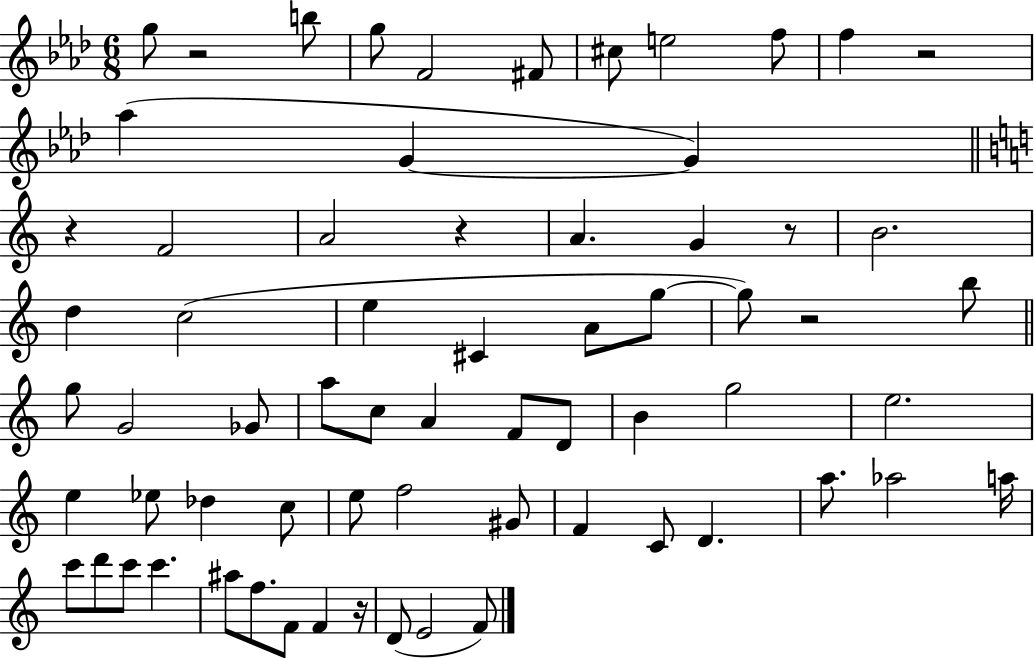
{
  \clef treble
  \numericTimeSignature
  \time 6/8
  \key aes \major
  g''8 r2 b''8 | g''8 f'2 fis'8 | cis''8 e''2 f''8 | f''4 r2 | \break aes''4( g'4~ g'4) | \bar "||" \break \key c \major r4 f'2 | a'2 r4 | a'4. g'4 r8 | b'2. | \break d''4 c''2( | e''4 cis'4 a'8 g''8~ | g''8) r2 b''8 | \bar "||" \break \key a \minor g''8 g'2 ges'8 | a''8 c''8 a'4 f'8 d'8 | b'4 g''2 | e''2. | \break e''4 ees''8 des''4 c''8 | e''8 f''2 gis'8 | f'4 c'8 d'4. | a''8. aes''2 a''16 | \break c'''8 d'''8 c'''8 c'''4. | ais''8 f''8. f'8 f'4 r16 | d'8( e'2 f'8) | \bar "|."
}